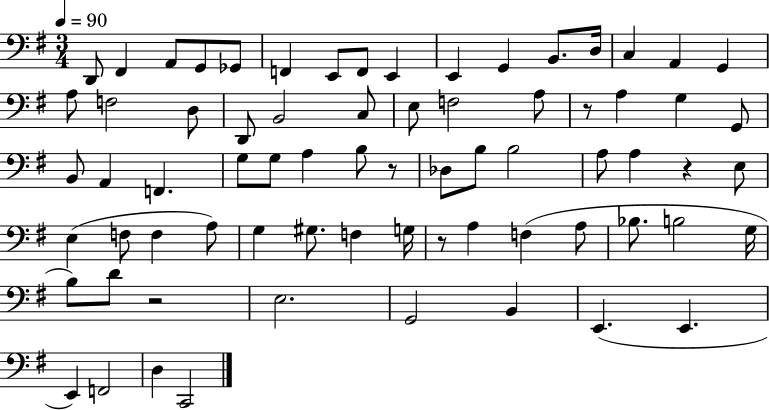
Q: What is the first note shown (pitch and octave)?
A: D2